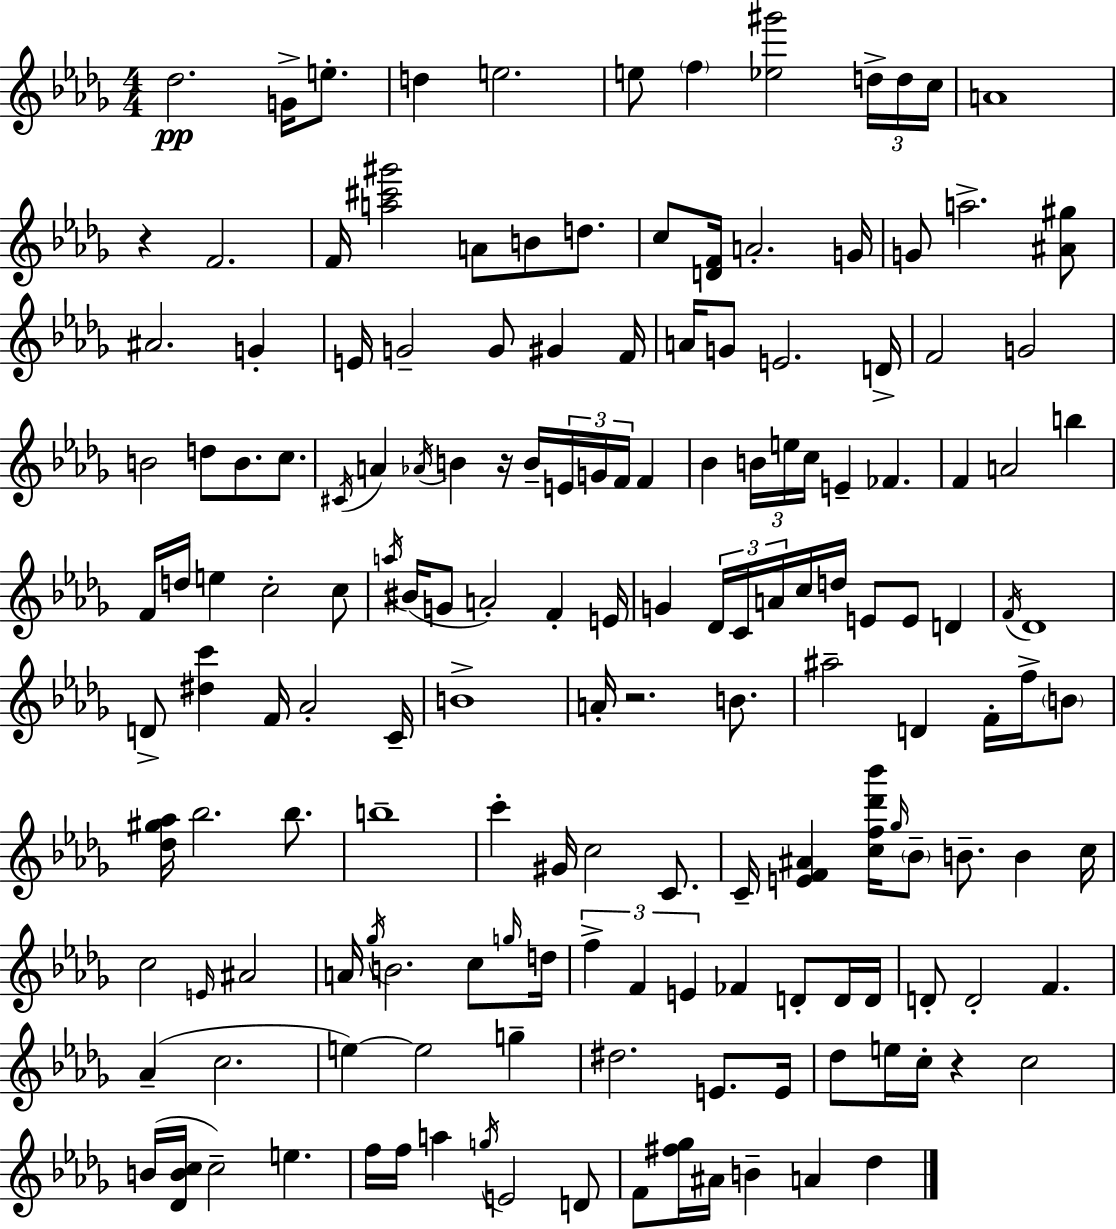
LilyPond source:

{
  \clef treble
  \numericTimeSignature
  \time 4/4
  \key bes \minor
  des''2.\pp g'16-> e''8.-. | d''4 e''2. | e''8 \parenthesize f''4 <ees'' gis'''>2 \tuplet 3/2 { d''16-> d''16 c''16 } | a'1 | \break r4 f'2. | f'16 <a'' cis''' gis'''>2 a'8 b'8 d''8. | c''8 <d' f'>16 a'2.-. g'16 | g'8 a''2.-> <ais' gis''>8 | \break ais'2. g'4-. | e'16 g'2-- g'8 gis'4 f'16 | a'16 g'8 e'2. d'16-> | f'2 g'2 | \break b'2 d''8 b'8. c''8. | \acciaccatura { cis'16 } a'4 \acciaccatura { aes'16 } b'4 r16 b'16-- \tuplet 3/2 { e'16 g'16 f'16 } f'4 | bes'4 \tuplet 3/2 { b'16 e''16 c''16 } e'4-- fes'4. | f'4 a'2 b''4 | \break f'16 d''16 e''4 c''2-. c''8 | \acciaccatura { a''16 }( bis'16 g'8 a'2-.) f'4-. e'16 | g'4 \tuplet 3/2 { des'16 c'16 a'16 } c''16 d''16 e'8 e'8 d'4 | \acciaccatura { f'16 } des'1 | \break d'8-> <dis'' c'''>4 f'16 aes'2-. c'16-- | b'1-> | a'16-. r2. b'8. | ais''2-- d'4 f'16-. f''16-> \parenthesize b'8 | \break <des'' gis'' aes''>16 bes''2. bes''8. | b''1-- | c'''4-. gis'16 c''2 c'8. | c'16-- <e' f' ais'>4 <c'' f'' des''' bes'''>16 \grace { ges''16 } \parenthesize bes'8-- b'8.-- b'4 c''16 | \break c''2 \grace { e'16 } ais'2 | a'16 \acciaccatura { ges''16 } b'2. c''8 \grace { g''16 } d''16 | \tuplet 3/2 { f''4-> f'4 e'4 } fes'4 d'8-. d'16 d'16 | d'8-. d'2-. f'4. | \break aes'4--( c''2. | e''4~) e''2 g''4-- | dis''2. e'8. e'16 | des''8 e''16 c''16-. r4 c''2 | \break b'16( <des' b' c''>16 c''2--) e''4. | f''16 f''16 a''4 \acciaccatura { g''16 } e'2 d'8 | f'8 <fis'' ges''>16 ais'16 b'4-- a'4 des''4 | \bar "|."
}